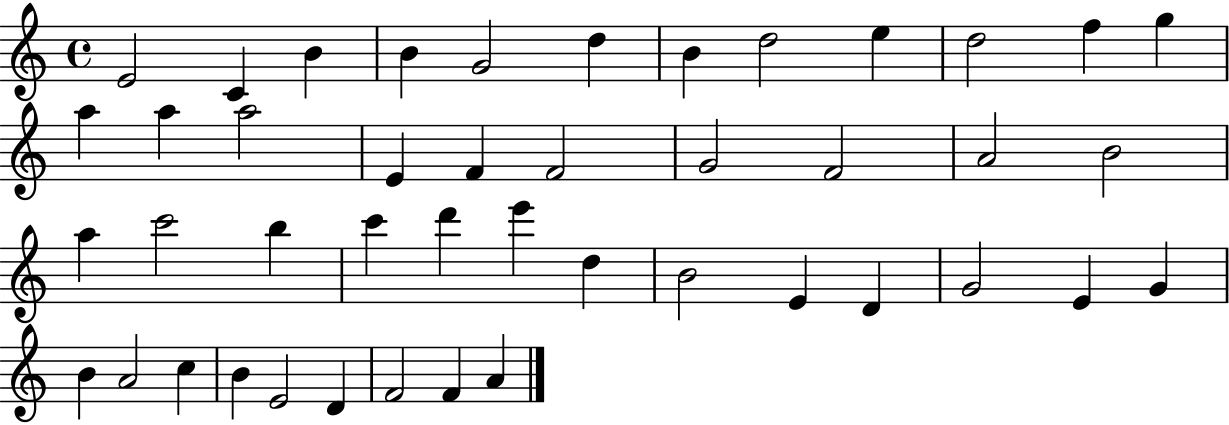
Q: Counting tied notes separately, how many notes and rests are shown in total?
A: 44